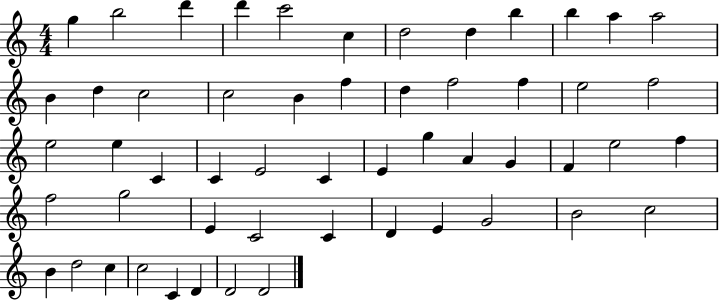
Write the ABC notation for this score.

X:1
T:
M:4/4
L:1/8
K:C
g2 b4 d'2 | d'2 c'4 c2 | d4 d2 b2 | b2 a2 a4 |
B2 d2 c4 | c4 B2 f2 | d2 f4 f2 | e4 f4 |
e4 e2 C2 | C2 E4 C2 | E2 g2 A2 G2 | F2 e4 f2 |
f4 g4 | E2 C4 C2 | D2 E2 G4 | B4 c4 |
B2 d4 c2 | c4 C2 D2 | D4 D4 |]